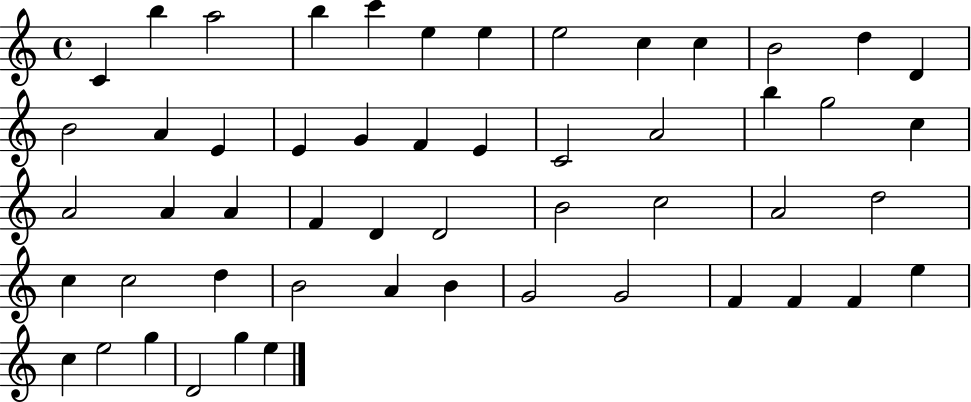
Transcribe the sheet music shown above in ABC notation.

X:1
T:
M:C
L:1/8
K:C
C2 b2 a4 | b2 c'2 e2 e2 | e4 c2 c2 | B4 d2 D2 |
B4 A2 E2 | E2 G2 F2 E2 | C4 A4 | b2 g4 c2 |
A4 A2 A2 | F2 D2 D4 | B4 c4 | A4 d4 |
c2 c4 d2 | B4 A2 B2 | G4 G4 | F2 F2 F2 e2 |
c2 e4 g2 | D4 g2 e2 |]